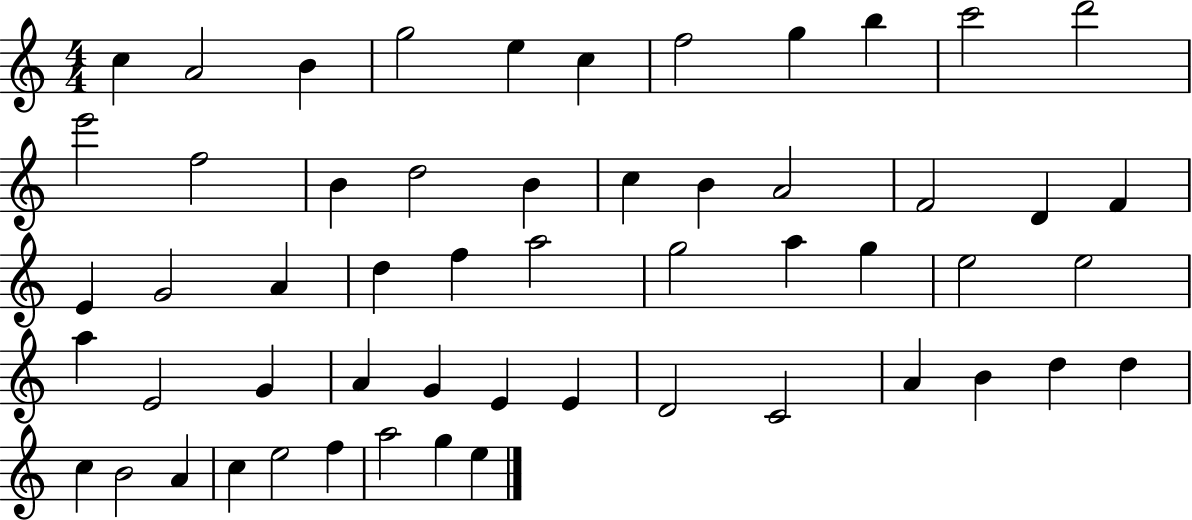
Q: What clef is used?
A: treble